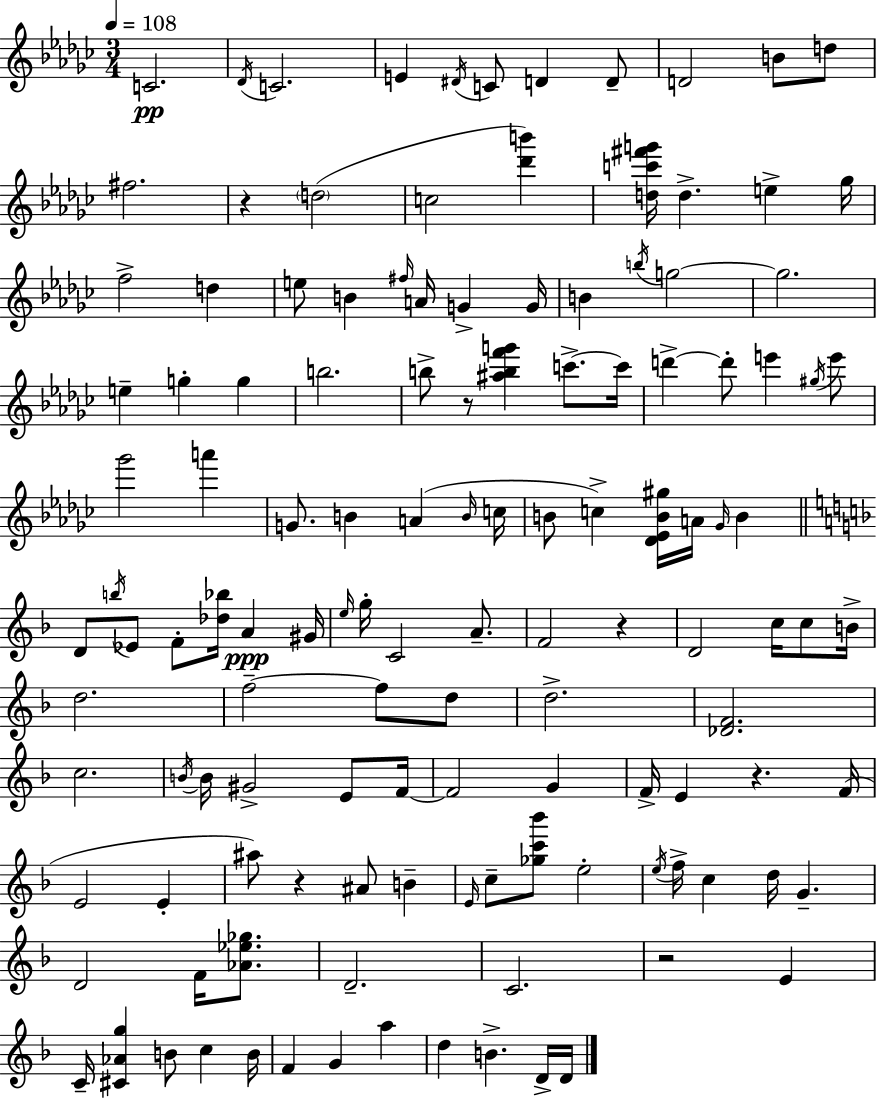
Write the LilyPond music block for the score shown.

{
  \clef treble
  \numericTimeSignature
  \time 3/4
  \key ees \minor
  \tempo 4 = 108
  c'2.\pp | \acciaccatura { des'16 } c'2. | e'4 \acciaccatura { dis'16 } c'8 d'4 d'8-- | d'2 b'8 d''8 | \break fis''2. | r4 \parenthesize d''2( | c''2 <des''' b'''>4) | <d'' c''' fis''' g'''>16 d''4.-> e''4-> ges''16 | \break f''2-> d''4 | e''8 b'4 \grace { fis''16 } a'16 g'4-> g'16 | b'4 \acciaccatura { b''16 } g''2~ | g''2. | \break e''4-- g''4-. g''4 | b''2. | b''8-> r8 <ais'' b'' f''' g'''>4 c'''8.->~ c'''16 | d'''4->~ d'''8-. e'''4 \acciaccatura { gis''16 } e'''8 | \break ges'''2 a'''4 | g'8. b'4 a'4( \grace { b'16 } c''16 | b'8 c''4->) <des' ees' b' gis''>16 a'16 \grace { ges'16 } b'4 | \bar "||" \break \key f \major d'8 \acciaccatura { b''16 } ees'8 f'8-. <des'' bes''>16 a'4\ppp gis'16 | \grace { e''16 } g''16-. c'2 a'8.-- | f'2 r4 | d'2 c''16 c''8 b'16-> | \break d''2. | f''2--~ f''8 d''8 | d''2.-> | <des' f'>2. | \break c''2. | \acciaccatura { b'16 } b'16 gis'2-> e'8 f'16~ | f'2 g'4 | f'16-> e'4 r4. f'16( | \break e'2 e'4-. | ais''8) r4 ais'8 b'4-- | \grace { e'16 } c''8-- <ges'' c''' bes'''>8 e''2-. | \acciaccatura { e''16 } f''16-> c''4 d''16 g'4.-- | \break d'2 f'16 <aes' ees'' ges''>8. | d'2.-- | c'2. | r2 e'4 | \break c'16-- <cis' aes' g''>4 b'8 c''4 b'16 | f'4 g'4 a''4 | d''4 b'4.-> d'16-> d'16 | \bar "|."
}